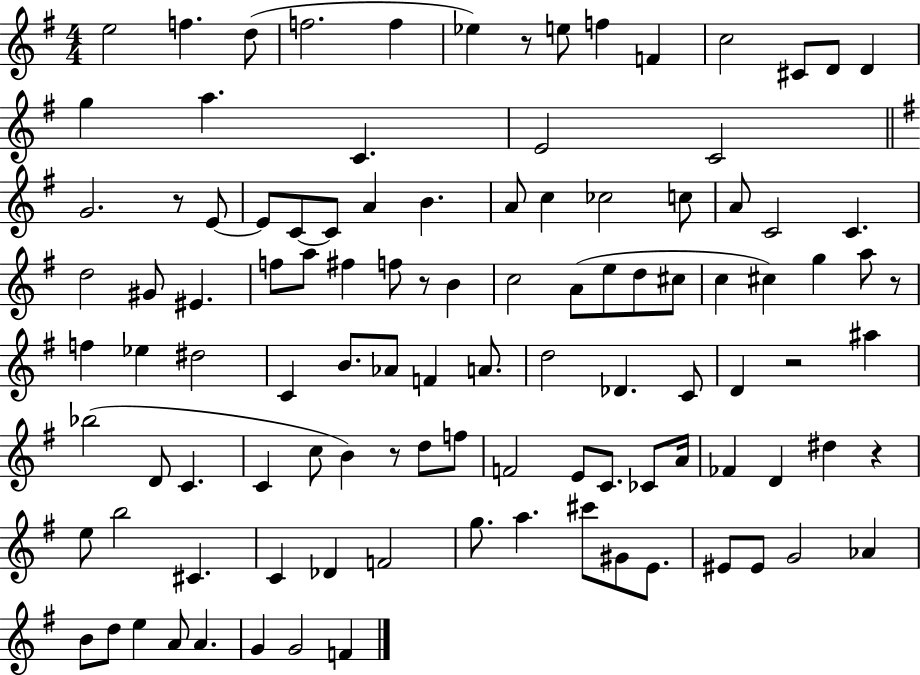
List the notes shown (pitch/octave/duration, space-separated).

E5/h F5/q. D5/e F5/h. F5/q Eb5/q R/e E5/e F5/q F4/q C5/h C#4/e D4/e D4/q G5/q A5/q. C4/q. E4/h C4/h G4/h. R/e E4/e E4/e C4/e C4/e A4/q B4/q. A4/e C5/q Cb5/h C5/e A4/e C4/h C4/q. D5/h G#4/e E#4/q. F5/e A5/e F#5/q F5/e R/e B4/q C5/h A4/e E5/e D5/e C#5/e C5/q C#5/q G5/q A5/e R/e F5/q Eb5/q D#5/h C4/q B4/e. Ab4/e F4/q A4/e. D5/h Db4/q. C4/e D4/q R/h A#5/q Bb5/h D4/e C4/q. C4/q C5/e B4/q R/e D5/e F5/e F4/h E4/e C4/e. Cb4/e A4/s Fb4/q D4/q D#5/q R/q E5/e B5/h C#4/q. C4/q Db4/q F4/h G5/e. A5/q. C#6/e G#4/e E4/e. E#4/e E#4/e G4/h Ab4/q B4/e D5/e E5/q A4/e A4/q. G4/q G4/h F4/q